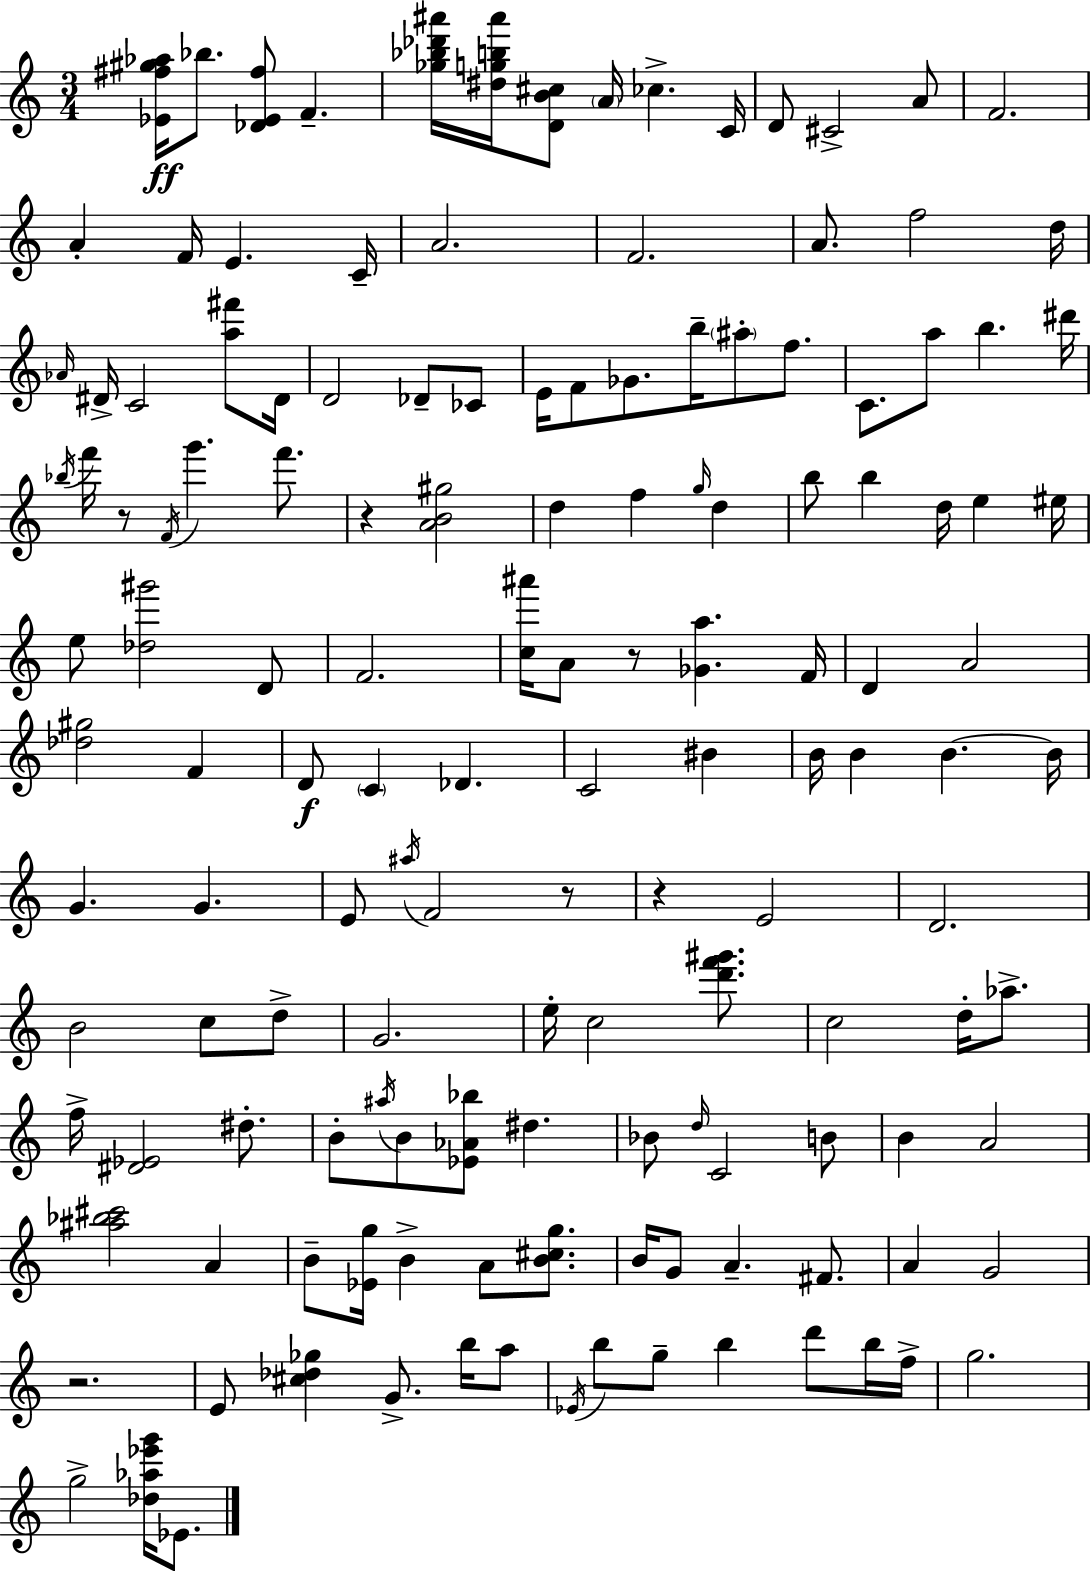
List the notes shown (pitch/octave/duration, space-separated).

[Eb4,F#5,G#5,Ab5]/s Bb5/e. [Db4,Eb4,F#5]/e F4/q. [Gb5,Bb5,Db6,A#6]/s [D#5,G5,B5,A#6]/s [D4,B4,C#5]/e A4/s Cb5/q. C4/s D4/e C#4/h A4/e F4/h. A4/q F4/s E4/q. C4/s A4/h. F4/h. A4/e. F5/h D5/s {Ab4/s} D#4/s C4/h [A5,F#6]/e D#4/s D4/h Db4/e Cb4/e E4/s F4/e Gb4/e. B5/s A#5/e F5/e. C4/e. A5/e B5/q. D#6/s {Bb5/s} F6/s R/e {F4/s} G6/q. F6/e. R/q [A4,B4,G#5]/h D5/q F5/q {G5/s} D5/q B5/e B5/q D5/s E5/q E#5/s E5/e [Db5,G#6]/h D4/e F4/h. [C5,A#6]/s A4/e R/e [Gb4,A5]/q. F4/s D4/q A4/h [Db5,G#5]/h F4/q D4/e C4/q Db4/q. C4/h B#4/q B4/s B4/q B4/q. B4/s G4/q. G4/q. E4/e {A#5/s} F4/h R/e R/q E4/h D4/h. B4/h C5/e D5/e G4/h. E5/s C5/h [D6,F6,G#6]/e. C5/h D5/s Ab5/e. F5/s [D#4,Eb4]/h D#5/e. B4/e {A#5/s} B4/e [Eb4,Ab4,Bb5]/e D#5/q. Bb4/e {D5/s} C4/h B4/e B4/q A4/h [A#5,Bb5,C#6]/h A4/q B4/e [Eb4,G5]/s B4/q A4/e [B4,C#5,G5]/e. B4/s G4/e A4/q. F#4/e. A4/q G4/h R/h. E4/e [C#5,Db5,Gb5]/q G4/e. B5/s A5/e {Eb4/s} B5/e G5/e B5/q D6/e B5/s F5/s G5/h. G5/h [Db5,Ab5,Eb6,G6]/s Eb4/e.